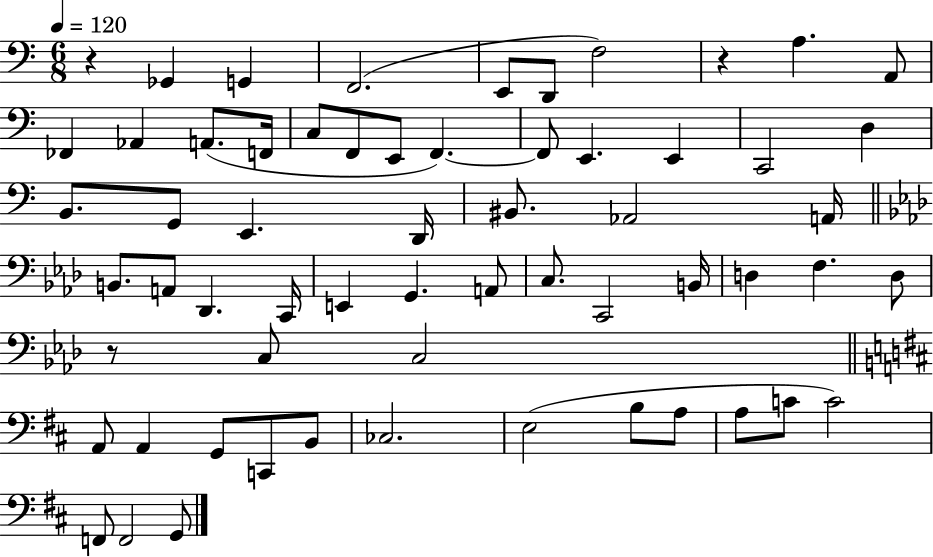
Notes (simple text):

R/q Gb2/q G2/q F2/h. E2/e D2/e F3/h R/q A3/q. A2/e Fb2/q Ab2/q A2/e. F2/s C3/e F2/e E2/e F2/q. F2/e E2/q. E2/q C2/h D3/q B2/e. G2/e E2/q. D2/s B#2/e. Ab2/h A2/s B2/e. A2/e Db2/q. C2/s E2/q G2/q. A2/e C3/e. C2/h B2/s D3/q F3/q. D3/e R/e C3/e C3/h A2/e A2/q G2/e C2/e B2/e Cb3/h. E3/h B3/e A3/e A3/e C4/e C4/h F2/e F2/h G2/e